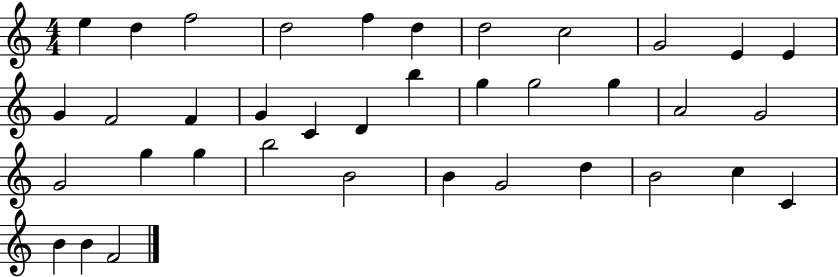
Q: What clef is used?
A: treble